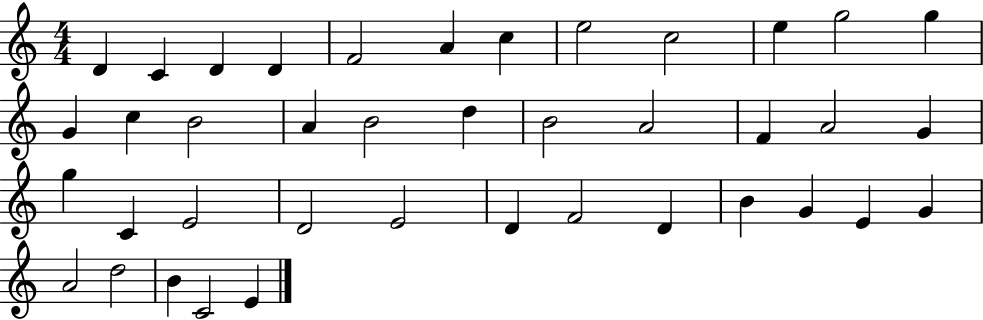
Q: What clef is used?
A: treble